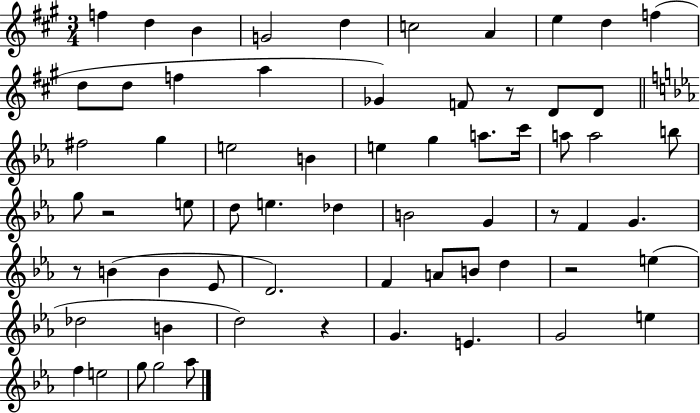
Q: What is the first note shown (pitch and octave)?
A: F5